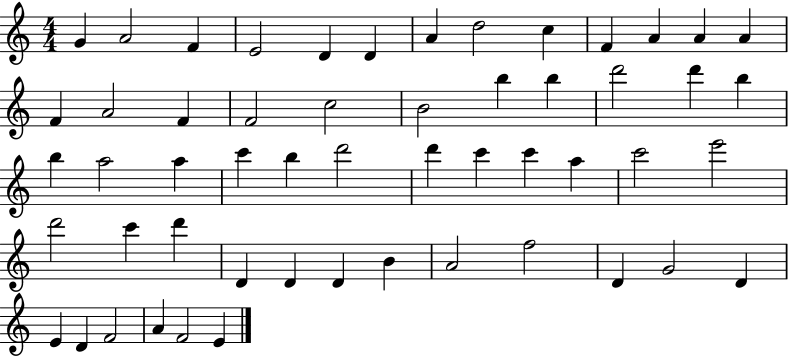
G4/q A4/h F4/q E4/h D4/q D4/q A4/q D5/h C5/q F4/q A4/q A4/q A4/q F4/q A4/h F4/q F4/h C5/h B4/h B5/q B5/q D6/h D6/q B5/q B5/q A5/h A5/q C6/q B5/q D6/h D6/q C6/q C6/q A5/q C6/h E6/h D6/h C6/q D6/q D4/q D4/q D4/q B4/q A4/h F5/h D4/q G4/h D4/q E4/q D4/q F4/h A4/q F4/h E4/q